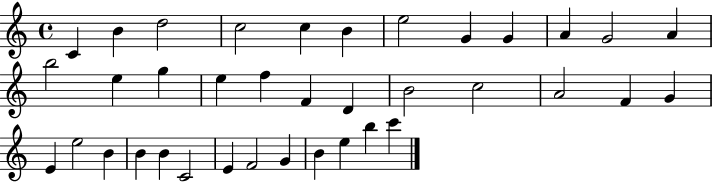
C4/q B4/q D5/h C5/h C5/q B4/q E5/h G4/q G4/q A4/q G4/h A4/q B5/h E5/q G5/q E5/q F5/q F4/q D4/q B4/h C5/h A4/h F4/q G4/q E4/q E5/h B4/q B4/q B4/q C4/h E4/q F4/h G4/q B4/q E5/q B5/q C6/q